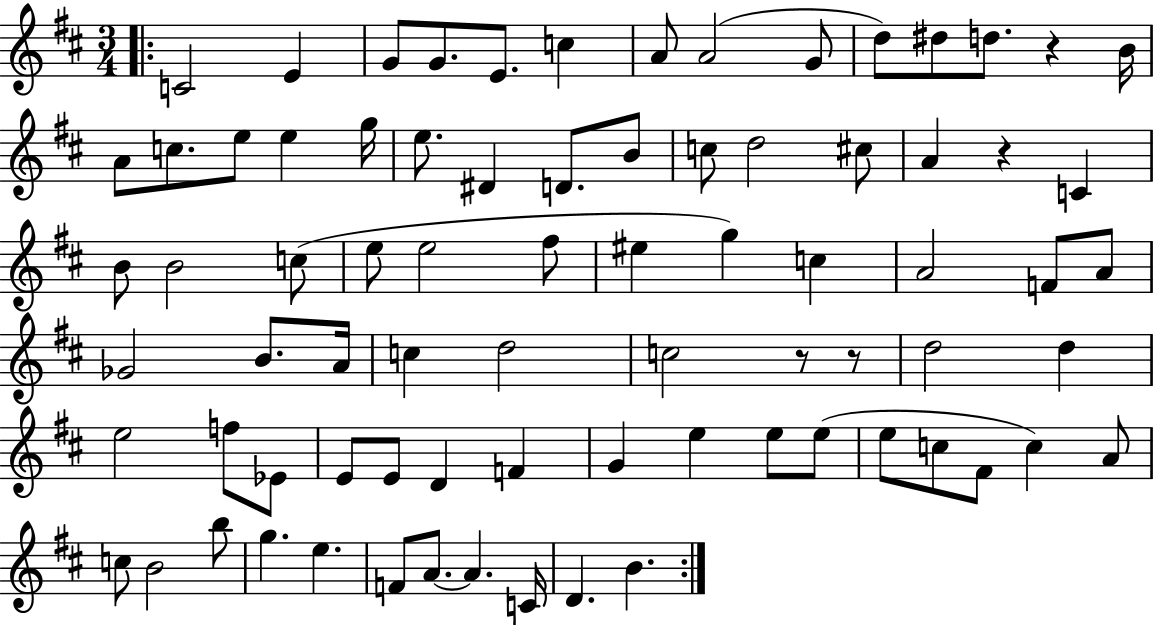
{
  \clef treble
  \numericTimeSignature
  \time 3/4
  \key d \major
  \repeat volta 2 { \bar ".|:" c'2 e'4 | g'8 g'8. e'8. c''4 | a'8 a'2( g'8 | d''8) dis''8 d''8. r4 b'16 | \break a'8 c''8. e''8 e''4 g''16 | e''8. dis'4 d'8. b'8 | c''8 d''2 cis''8 | a'4 r4 c'4 | \break b'8 b'2 c''8( | e''8 e''2 fis''8 | eis''4 g''4) c''4 | a'2 f'8 a'8 | \break ges'2 b'8. a'16 | c''4 d''2 | c''2 r8 r8 | d''2 d''4 | \break e''2 f''8 ees'8 | e'8 e'8 d'4 f'4 | g'4 e''4 e''8 e''8( | e''8 c''8 fis'8 c''4) a'8 | \break c''8 b'2 b''8 | g''4. e''4. | f'8 a'8.~ a'4. c'16 | d'4. b'4. | \break }
}